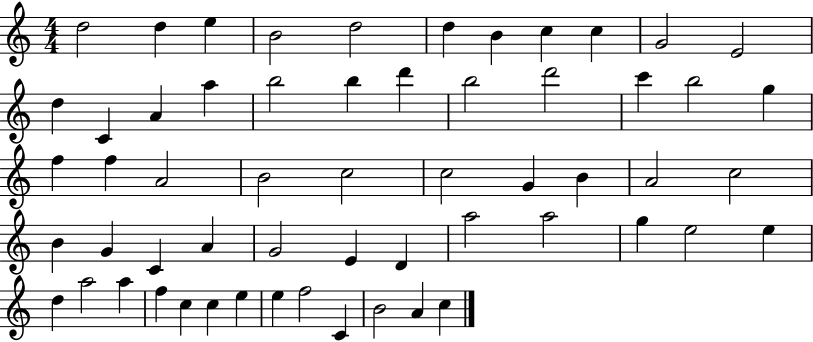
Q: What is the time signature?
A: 4/4